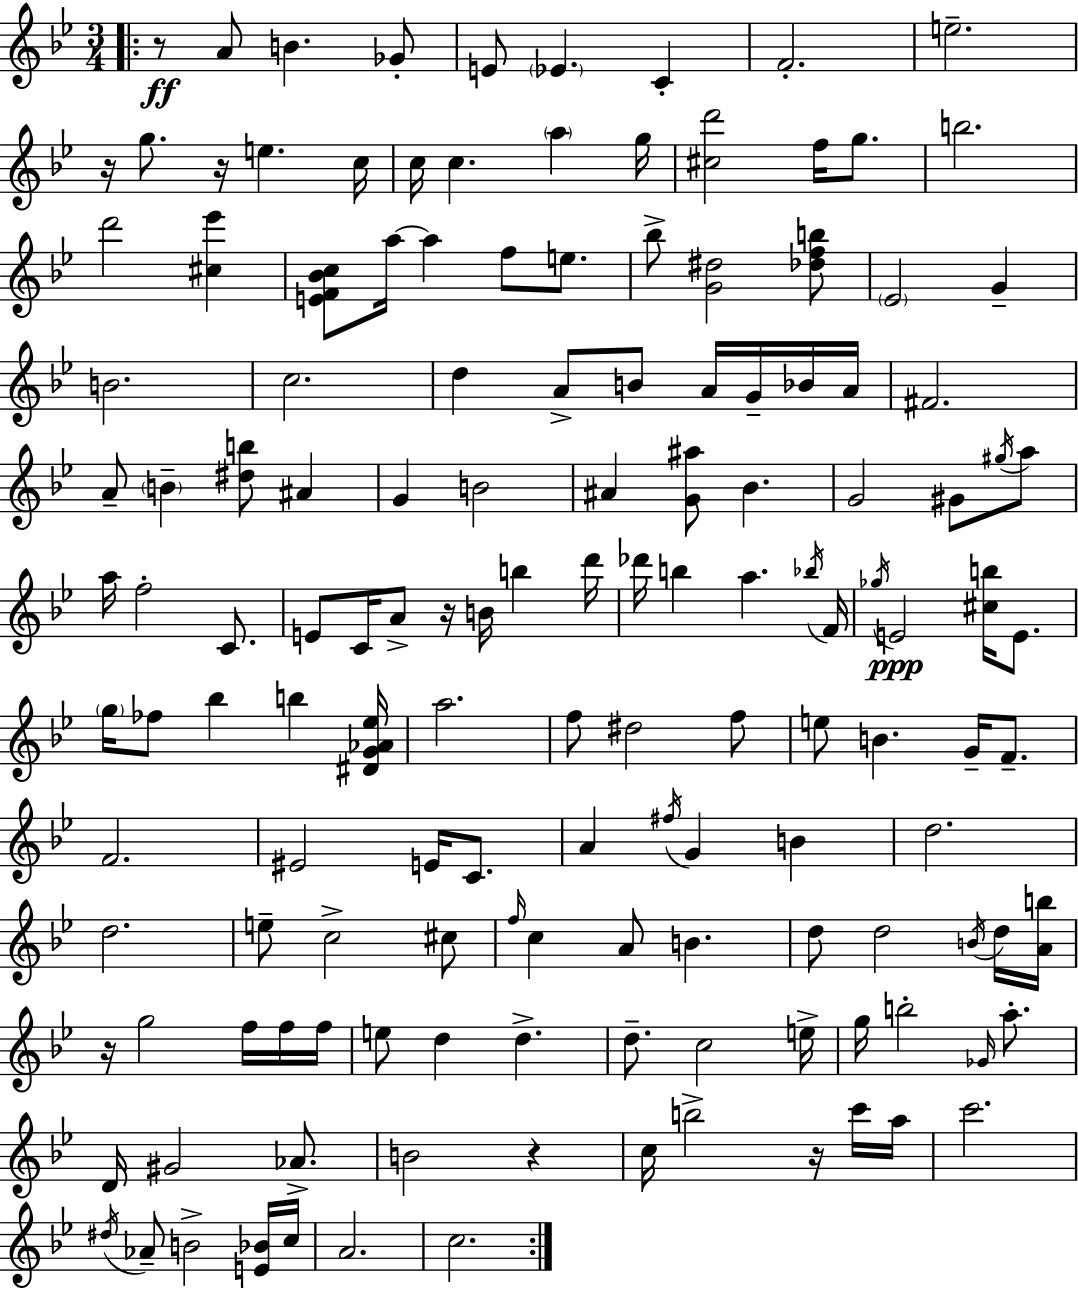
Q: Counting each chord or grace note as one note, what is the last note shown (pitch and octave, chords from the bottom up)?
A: C5